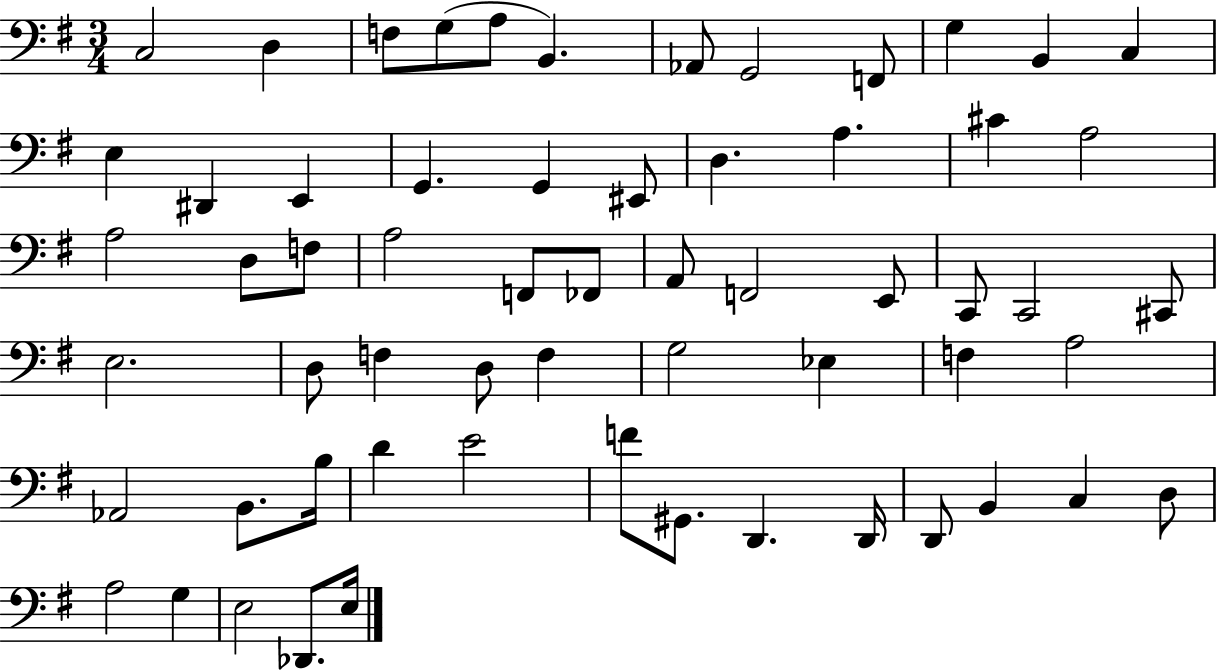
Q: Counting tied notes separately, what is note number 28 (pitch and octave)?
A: Fb2